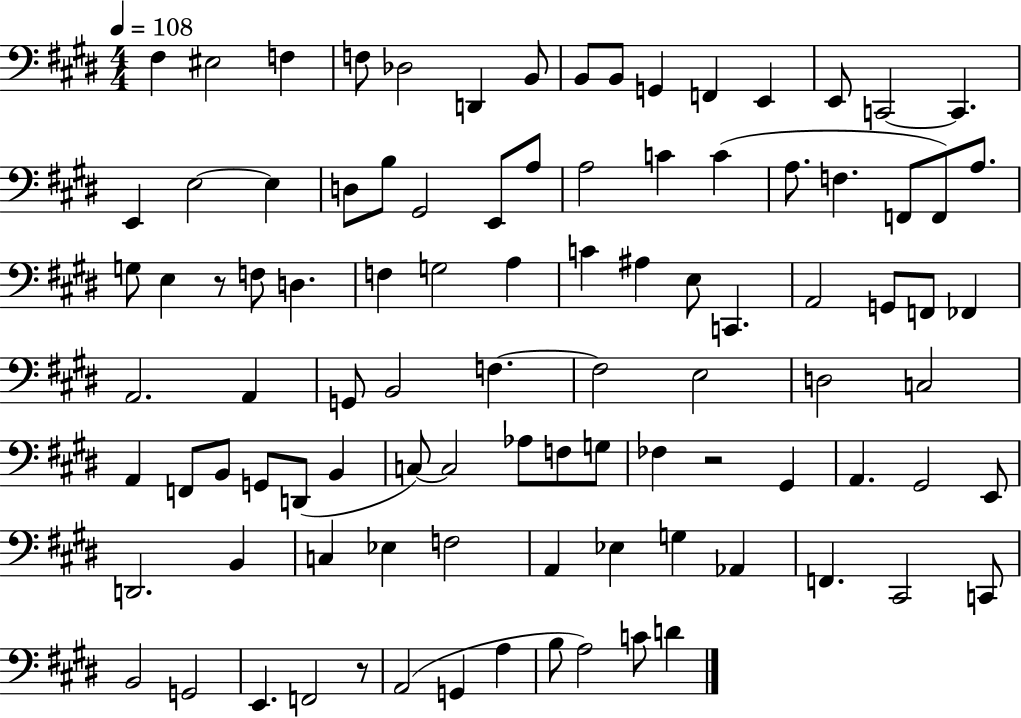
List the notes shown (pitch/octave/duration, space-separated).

F#3/q E#3/h F3/q F3/e Db3/h D2/q B2/e B2/e B2/e G2/q F2/q E2/q E2/e C2/h C2/q. E2/q E3/h E3/q D3/e B3/e G#2/h E2/e A3/e A3/h C4/q C4/q A3/e. F3/q. F2/e F2/e A3/e. G3/e E3/q R/e F3/e D3/q. F3/q G3/h A3/q C4/q A#3/q E3/e C2/q. A2/h G2/e F2/e Fb2/q A2/h. A2/q G2/e B2/h F3/q. F3/h E3/h D3/h C3/h A2/q F2/e B2/e G2/e D2/e B2/q C3/e C3/h Ab3/e F3/e G3/e Fb3/q R/h G#2/q A2/q. G#2/h E2/e D2/h. B2/q C3/q Eb3/q F3/h A2/q Eb3/q G3/q Ab2/q F2/q. C#2/h C2/e B2/h G2/h E2/q. F2/h R/e A2/h G2/q A3/q B3/e A3/h C4/e D4/q